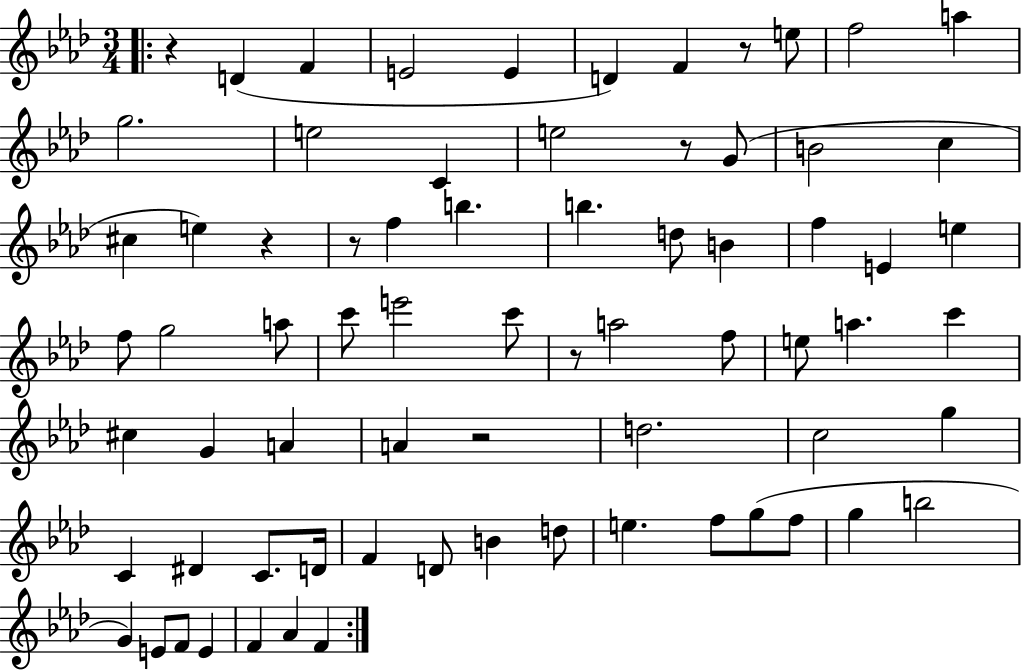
{
  \clef treble
  \numericTimeSignature
  \time 3/4
  \key aes \major
  \repeat volta 2 { \bar ".|:" r4 d'4( f'4 | e'2 e'4 | d'4) f'4 r8 e''8 | f''2 a''4 | \break g''2. | e''2 c'4 | e''2 r8 g'8( | b'2 c''4 | \break cis''4 e''4) r4 | r8 f''4 b''4. | b''4. d''8 b'4 | f''4 e'4 e''4 | \break f''8 g''2 a''8 | c'''8 e'''2 c'''8 | r8 a''2 f''8 | e''8 a''4. c'''4 | \break cis''4 g'4 a'4 | a'4 r2 | d''2. | c''2 g''4 | \break c'4 dis'4 c'8. d'16 | f'4 d'8 b'4 d''8 | e''4. f''8 g''8( f''8 | g''4 b''2 | \break g'4) e'8 f'8 e'4 | f'4 aes'4 f'4 | }
}